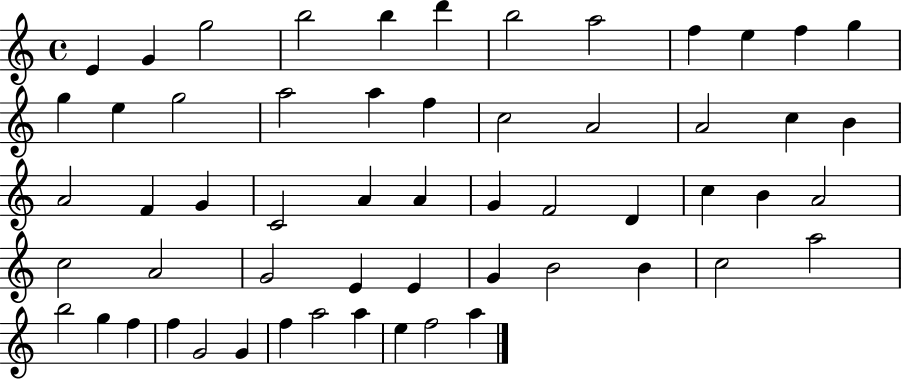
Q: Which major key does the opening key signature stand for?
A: C major